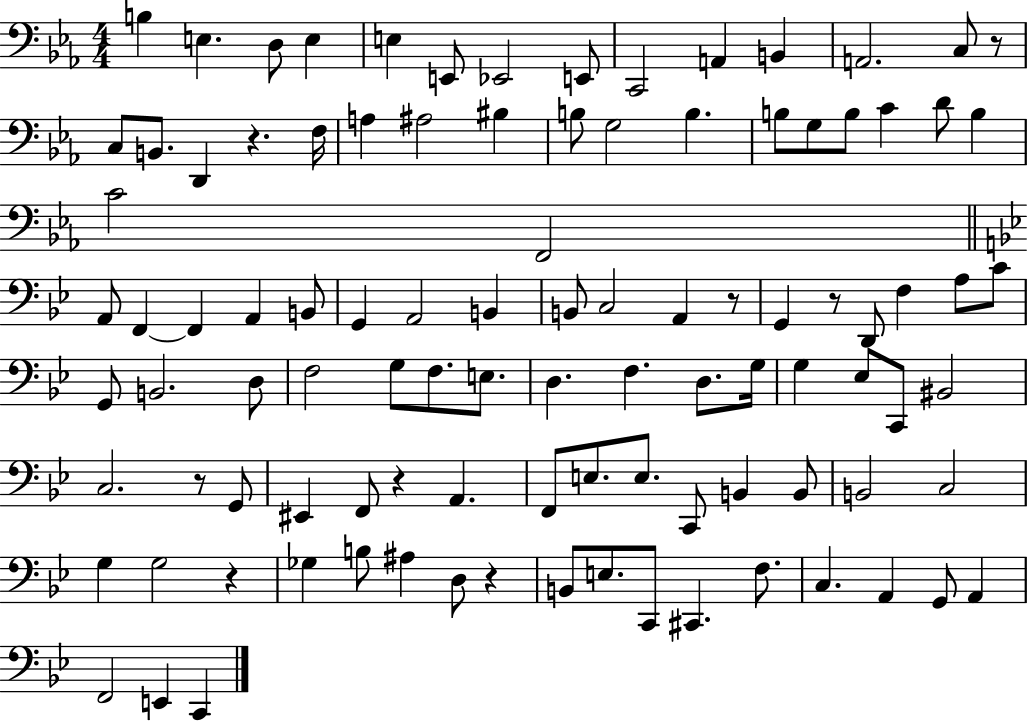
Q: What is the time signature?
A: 4/4